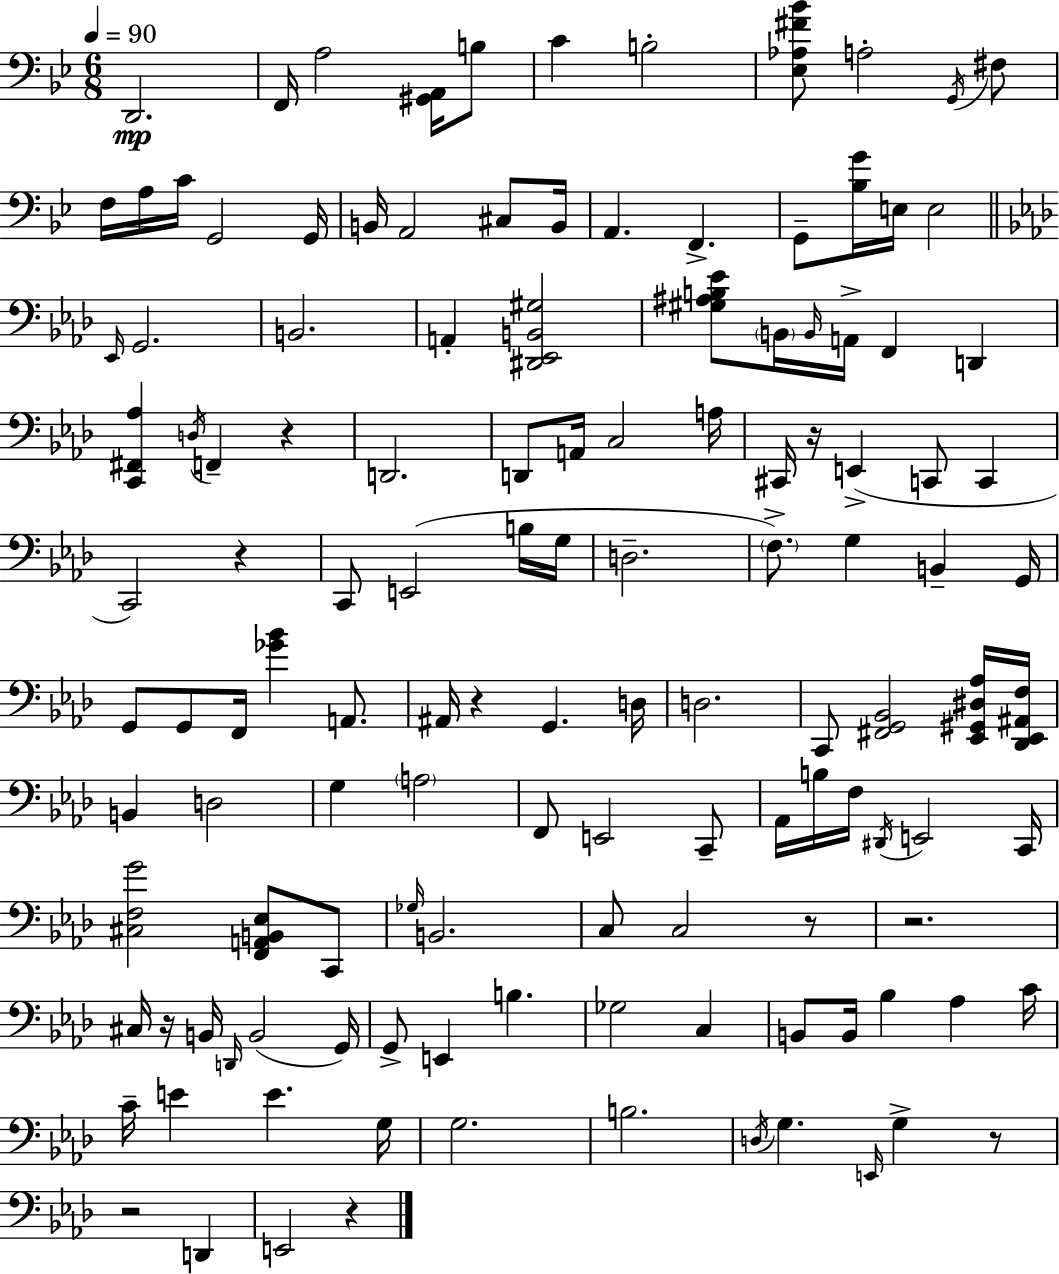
D2/h. F2/s A3/h [G#2,A2]/s B3/e C4/q B3/h [Eb3,Ab3,F#4,Bb4]/e A3/h {G2/s} F#3/e F3/s A3/s C4/s G2/h G2/s B2/s A2/h C#3/e B2/s A2/q. F2/q. G2/e [Bb3,G4]/s E3/s E3/h {Eb2/s} G2/h. B2/h. A2/q [D#2,Eb2,B2,G#3]/h [G#3,A#3,B3,Eb4]/e B2/s {B2/s} A2/s F2/q D2/q [C2,F#2,Ab3]/q {D3/s} F2/q R/q D2/h. D2/e A2/s C3/h A3/s C#2/s R/s E2/q C2/e C2/q C2/h R/q C2/e E2/h B3/s G3/s D3/h. F3/e. G3/q B2/q G2/s G2/e G2/e F2/s [Gb4,Bb4]/q A2/e. A#2/s R/q G2/q. D3/s D3/h. C2/e [F#2,G2,Bb2]/h [Eb2,G#2,D#3,Ab3]/s [Db2,Eb2,A#2,F3]/s B2/q D3/h G3/q A3/h F2/e E2/h C2/e Ab2/s B3/s F3/s {D#2/s} E2/h C2/s [C#3,F3,G4]/h [F2,A2,B2,Eb3]/e C2/e {Gb3/s} B2/h. C3/e C3/h R/e R/h. C#3/s R/s B2/s {D2/s} B2/h G2/s G2/e E2/q B3/q. Gb3/h C3/q B2/e B2/s Bb3/q Ab3/q C4/s C4/s E4/q E4/q. G3/s G3/h. B3/h. {D3/s} G3/q. {E2/s} G3/q R/e R/h D2/q E2/h R/q